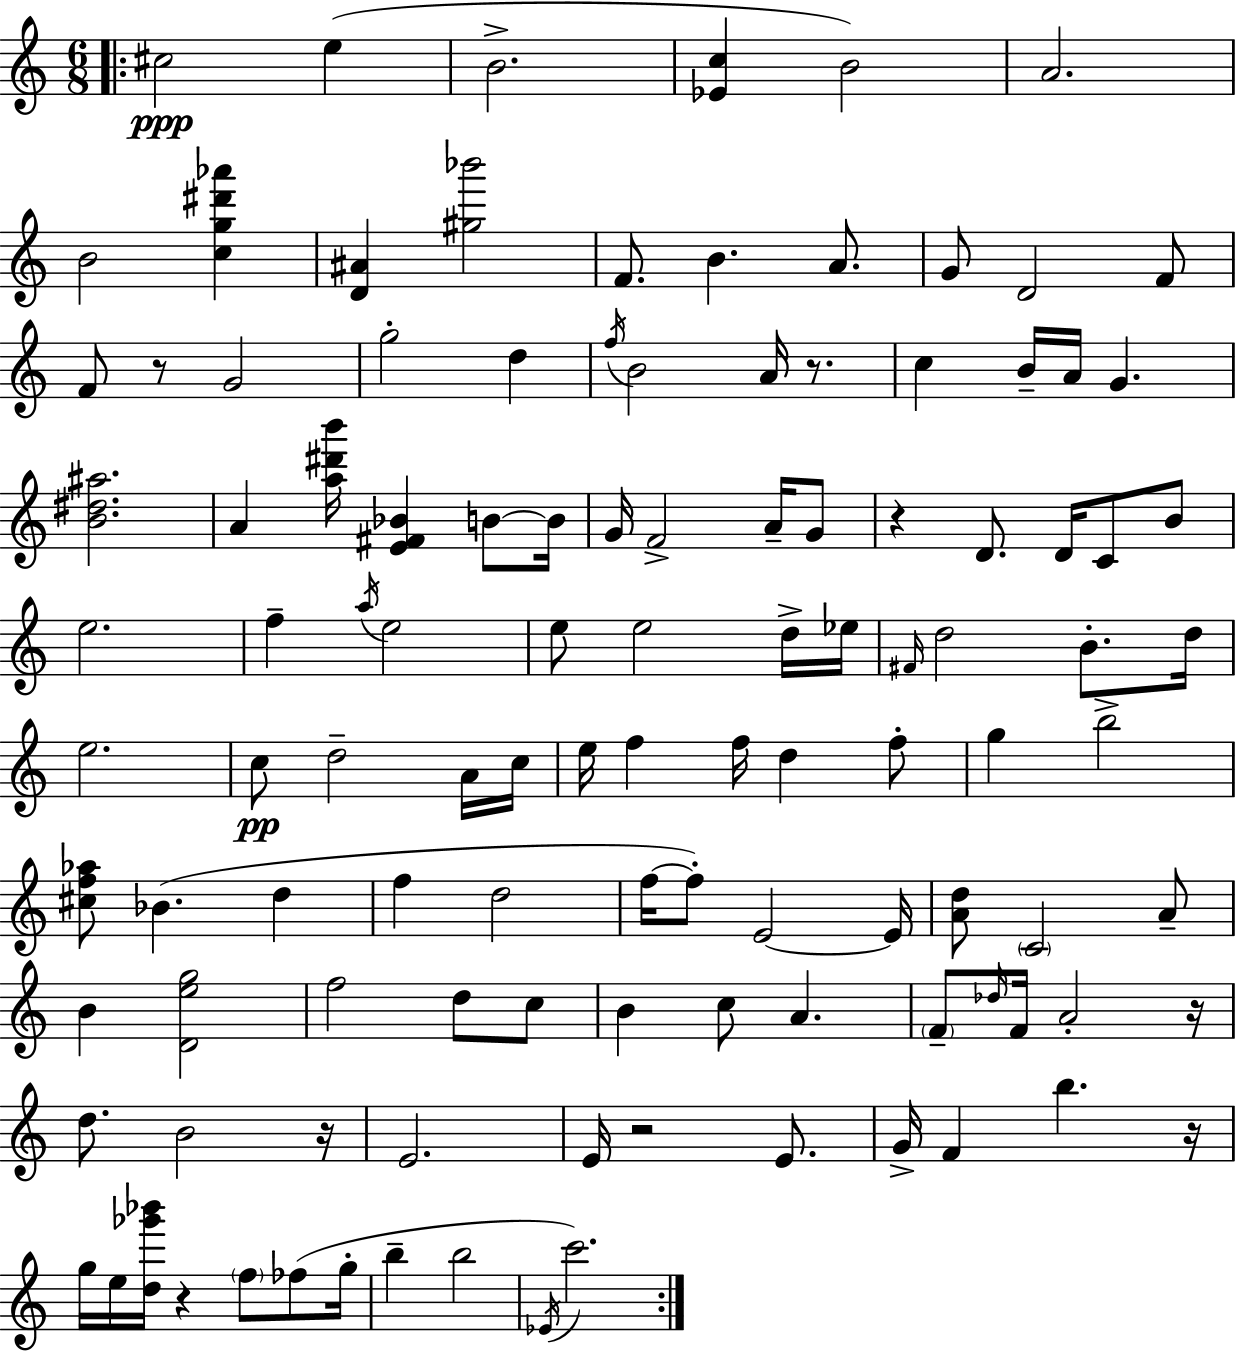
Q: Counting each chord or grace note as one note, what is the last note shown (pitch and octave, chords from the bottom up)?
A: C6